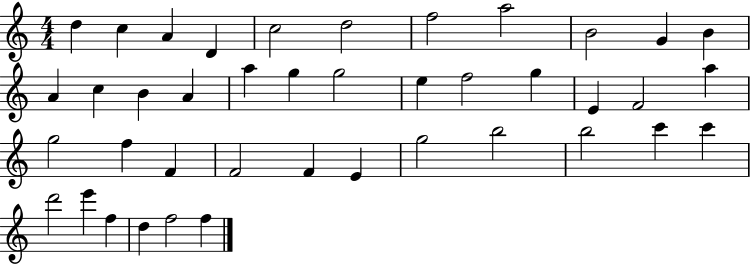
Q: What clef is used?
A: treble